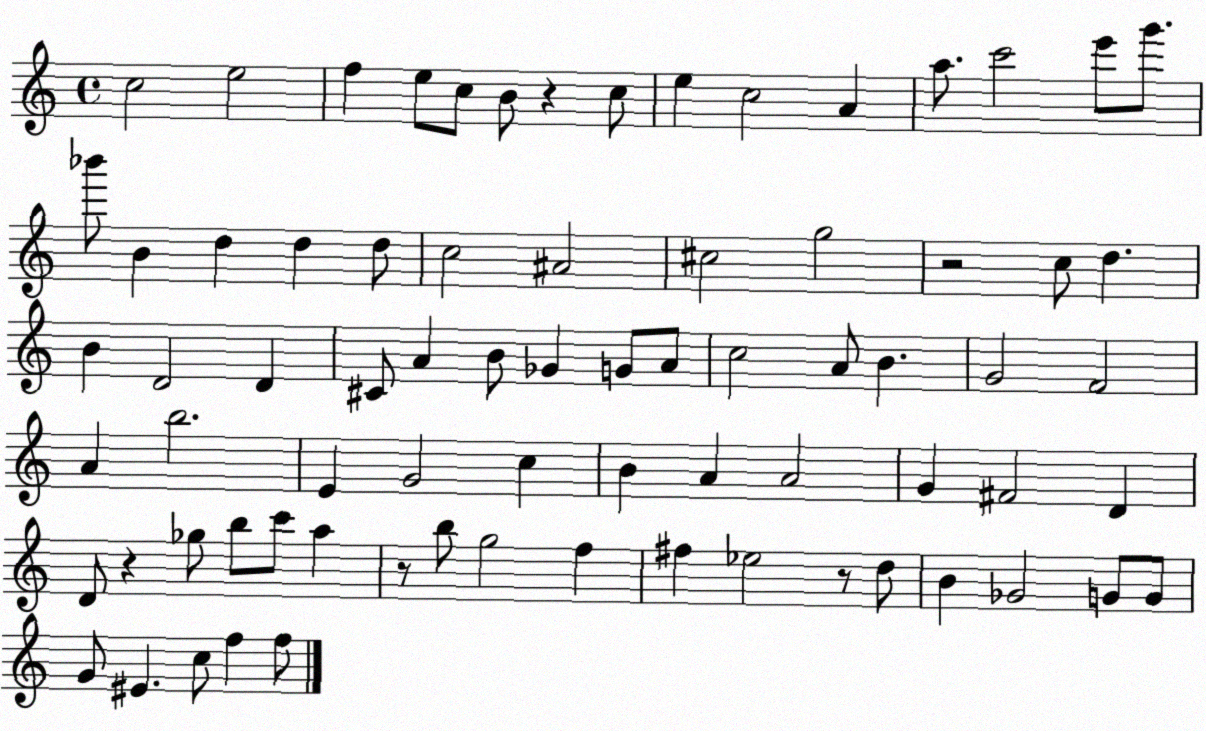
X:1
T:
M:C
L:1/8
K:C
c4 e4 | f2 e c B z2 c | e2 c4 A2 | a3/2 c'4 e' g'3/2 |
_b' =B2 d2 d2 d | c4 ^A4 | ^c4 g4 | z4 c d3 |
B2 D4 D2 | ^C A2 B _G2 =G A | c4 A B3 | G4 F4 |
A2 b6 | E2 G4 c2 | B2 A2 A4 | G2 ^F4 D2 |
D z2 _g b c' a2 | z b g4 f2 | ^f2 _e4 z d | B2 _G4 =G =G |
G ^E3 c f2 f |]